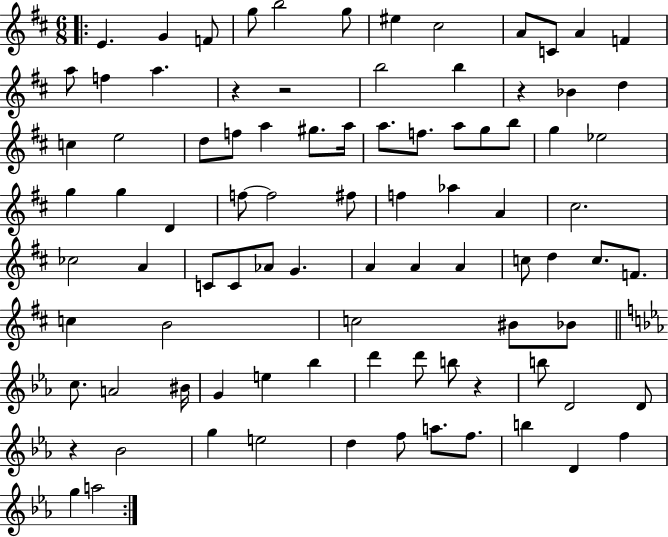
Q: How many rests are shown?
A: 5